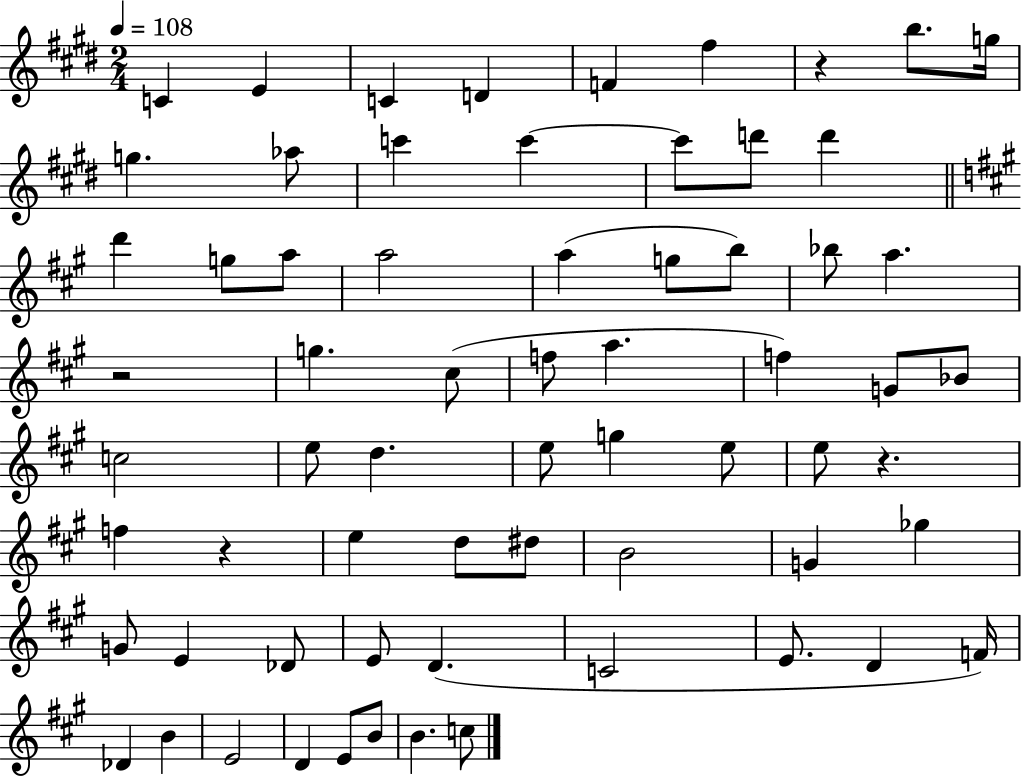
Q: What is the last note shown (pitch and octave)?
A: C5